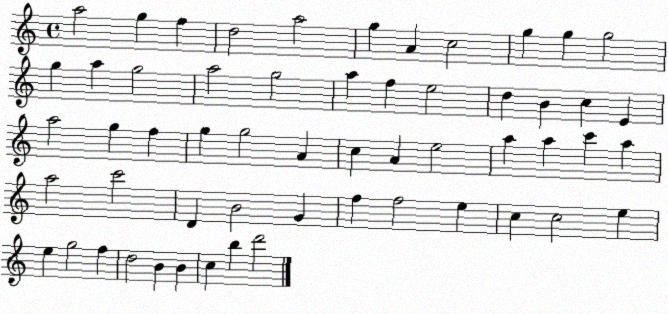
X:1
T:
M:C
L:1/8
K:C
a4 g2 f2 | d4 a4 | g2 A2 c4 | g2 g2 g4 |
g2 a2 g4 | a4 g4 | a2 f2 e4 | d2 B2 c2 E2 |
a4 g2 f2 | g2 g4 A2 | c2 A2 e4 | a2 a2 c'2 a2 |
a4 c'4 | D2 B4 G2 | f2 f4 e2 | c2 c4 e2 |
e2 g4 f2 | d4 B2 B2 | c2 b2 d'4 |]